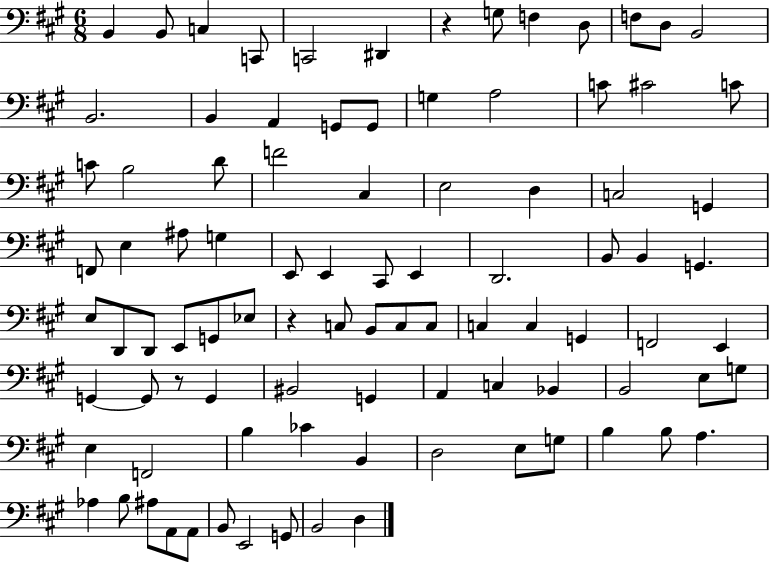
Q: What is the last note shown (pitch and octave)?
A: D3